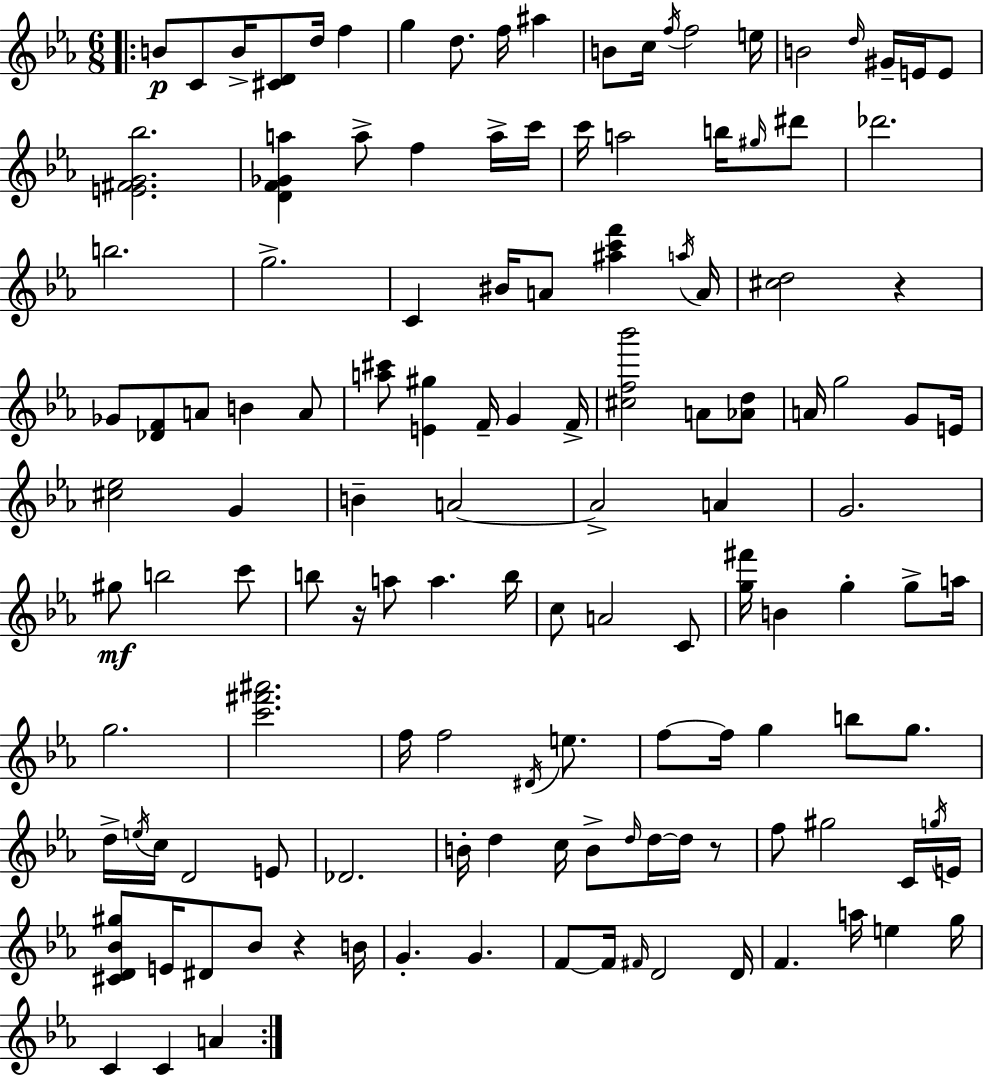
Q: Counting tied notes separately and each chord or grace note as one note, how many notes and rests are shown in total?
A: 132